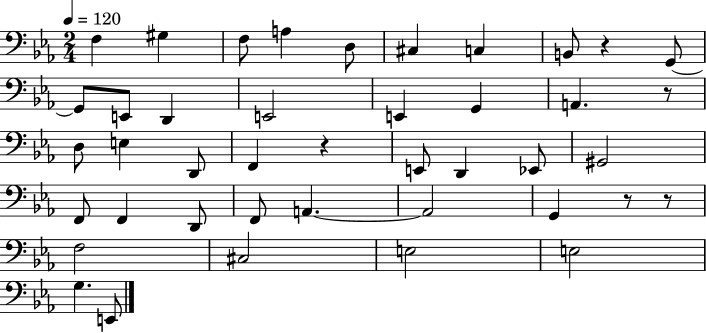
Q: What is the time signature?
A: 2/4